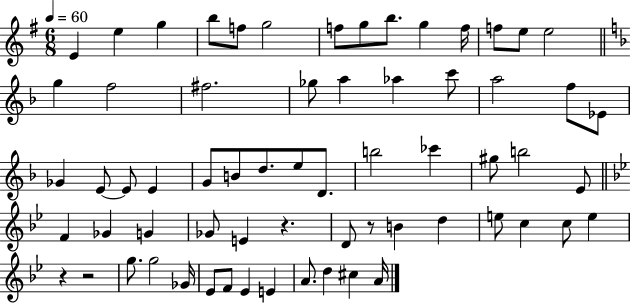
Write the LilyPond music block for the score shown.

{
  \clef treble
  \numericTimeSignature
  \time 6/8
  \key g \major
  \tempo 4 = 60
  e'4 e''4 g''4 | b''8 f''8 g''2 | f''8 g''8 b''8. g''4 f''16 | f''8 e''8 e''2 | \break \bar "||" \break \key d \minor g''4 f''2 | fis''2. | ges''8 a''4 aes''4 c'''8 | a''2 f''8 ees'8 | \break ges'4 e'8~ e'8 e'4 | g'8 b'8 d''8. e''8 d'8. | b''2 ces'''4 | gis''8 b''2 e'8 | \break \bar "||" \break \key g \minor f'4 ges'4 g'4 | ges'8 e'4 r4. | d'8 r8 b'4 d''4 | e''8 c''4 c''8 e''4 | \break r4 r2 | g''8. g''2 ges'16 | ees'8 f'8 ees'4 e'4 | a'8. d''4 cis''4 a'16 | \break \bar "|."
}